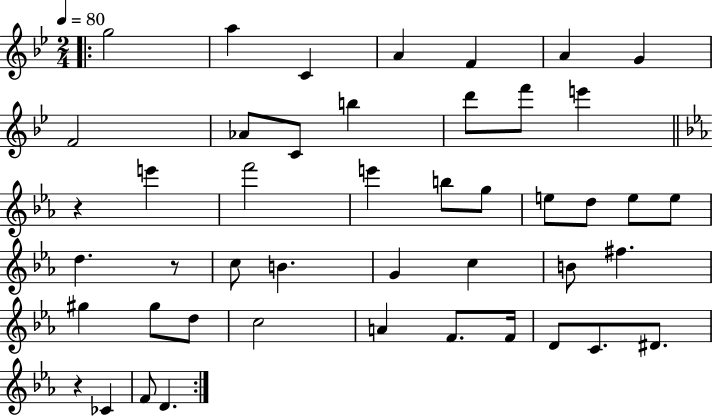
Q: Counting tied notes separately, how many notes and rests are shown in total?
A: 46